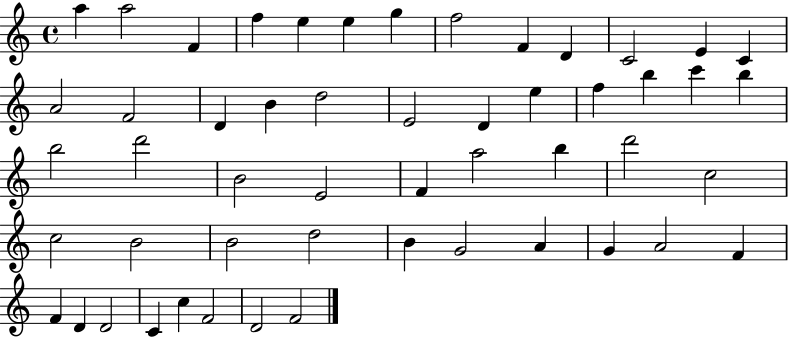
X:1
T:
M:C
L:1/8
K:C
a2 a4 F2 | f2 e2 e2 g2 | f4 F2 D2 | C4 E2 C2 |
A4 F4 | D2 B2 d4 | E4 D2 e2 | f2 b2 c'2 b2 |
b4 d'4 | B4 E4 | F2 a4 b2 | d'4 c4 |
c4 B4 | B4 d4 | B2 G4 A2 | G2 A4 F2 |
F2 D2 D4 | C2 c2 F4 | D4 F4 |]